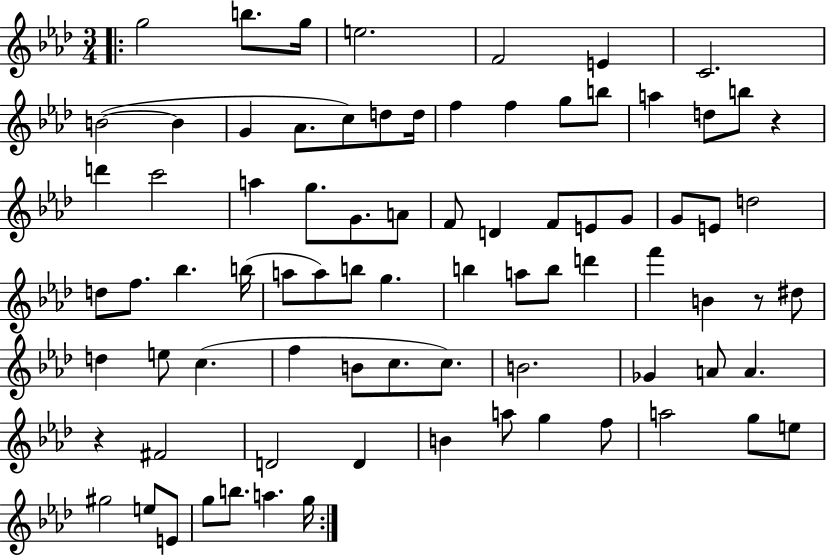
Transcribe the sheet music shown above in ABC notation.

X:1
T:
M:3/4
L:1/8
K:Ab
|: g4 =b3/2 g/2 | =e6 | F4 =E2 | C6 |
(=B4- =B2 | G2 A3/2 c) =d =d/2 | f2 f2 g =b | =a2 =d =b z2 |
=d'2 c'4 | =a2 g3/2 G3/2 =A | F =D2 F =E G | G =E =d4 |
=d f3/2 b3 (=b/2 | =a =a) =b g3 | =b2 =a =b =d'2 | f'2 =B2 z ^d |
=d2 =e (c3 | f2 =B c3/2 c3/2) | =B6 | _G2 =A =A3 |
z2 ^F4 | =D4 =D2 | =B2 =a g2 f | =a4 g =e |
^g4 =e =E | g =b3/2 =a3 g/2 :|